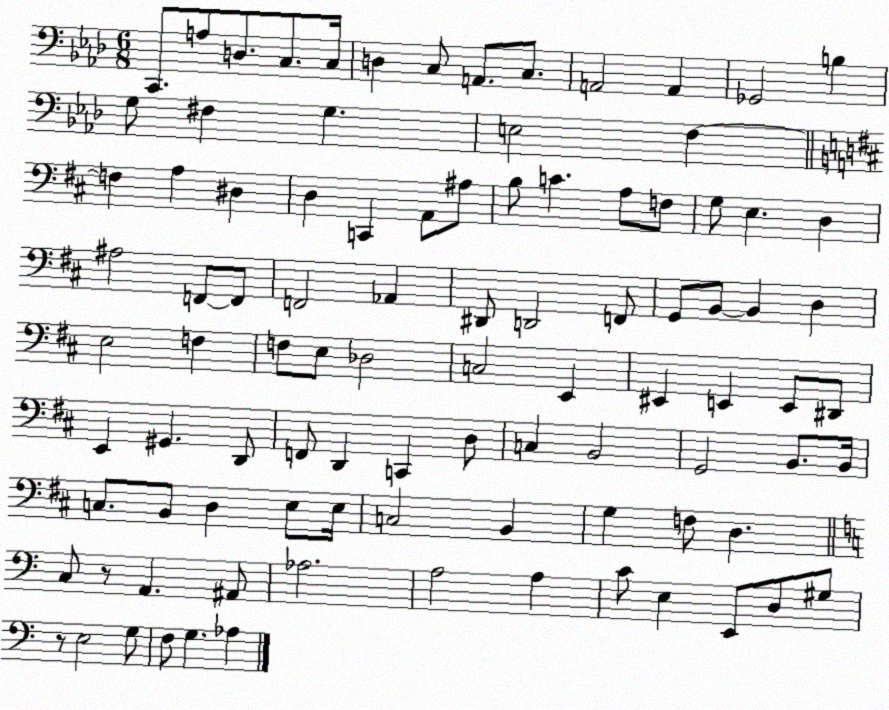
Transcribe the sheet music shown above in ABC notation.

X:1
T:
M:6/8
L:1/8
K:Ab clef=bass
C,,3/2 =A, =D,3/2 C,3/2 C,/2 | =D,2 C, =A,,3/2 C,3/2 | =A,,4 =A,,2 | _G,,4 =B,2 |
G, ^F,2 G,3 | =E,4 F,2- ||
K:D clef=bass
=F,2 A,2 ^D,2 | D,2 =C,,2 A,, ^A, | B, =C3 A, =F, | G, E,3 D,2 |
^A,4 =F,,- =F,, | =F,,4 _A,,2 | ^D,, =D,,4 =F,, | G,, B,,- B,,2 D,2 |
E,4 =F,2 | =F, E, _D,4 | =C,4 E,,2 | ^E,,2 =E,,2 =E,, ^D,, |
E,,2 ^G,,3 D,, | =F,, D,,2 =C,,2 D, | =C,2 B,,4 | G,,4 B,,3/2 B,,/2 |
=C,3/2 B,, D,2 E, E,/2 | =C,4 B,,2 | G,2 =F, D,3 ||
K:C clef=bass
C, z A,,3 ^A,, | _A,6 | A,4 A,2 | C E,2 E,, D, ^G, |
z E,4 G, | F, G,3 _A,2 |]